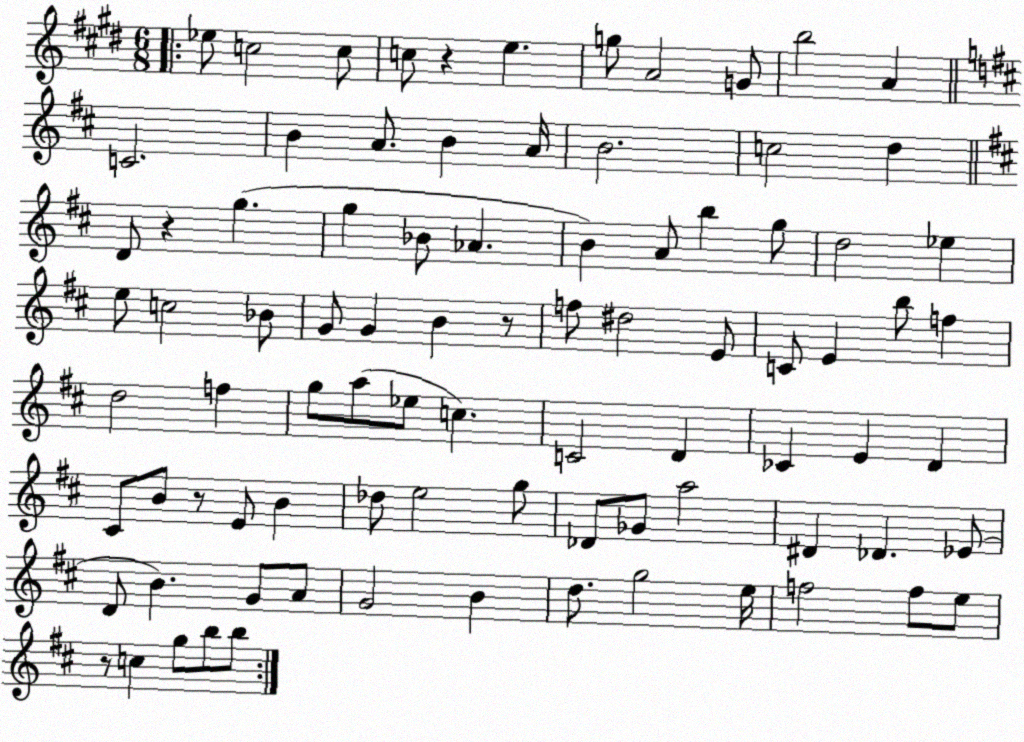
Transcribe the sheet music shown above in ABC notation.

X:1
T:
M:6/8
L:1/8
K:E
|: _e =c4 =c | =c z2 e3 | =g A4 =G | b4 A2 ||
K:Bm
=C6 | B2 A3/2 B2 A/2 | B6 | =c4 d2 ||
K:D
D z2 (g3 | g2 _B _A3 | B2) A b2 g | d4 _e2 |
e =c4 _B | G G2 B2 z | =f ^d4 E | =C E2 b =f2 |
d4 =f2 | g (a _e =c3) | =C4 D2 | _C2 E2 D2 |
C B z E B2 | _d e4 g | _D _G a4 | ^D2 _D3 (_E |
D B3) G A | G4 B2 | d3/2 g4 e/2 | =f4 =f e |
z =c2 g b b :|